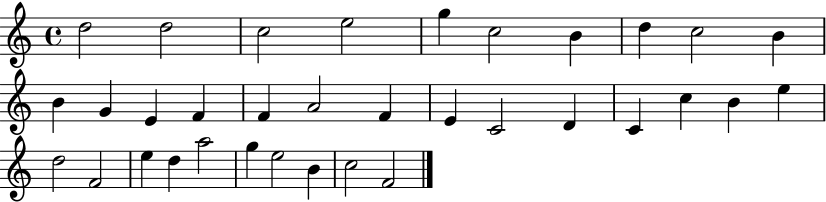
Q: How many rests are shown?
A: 0